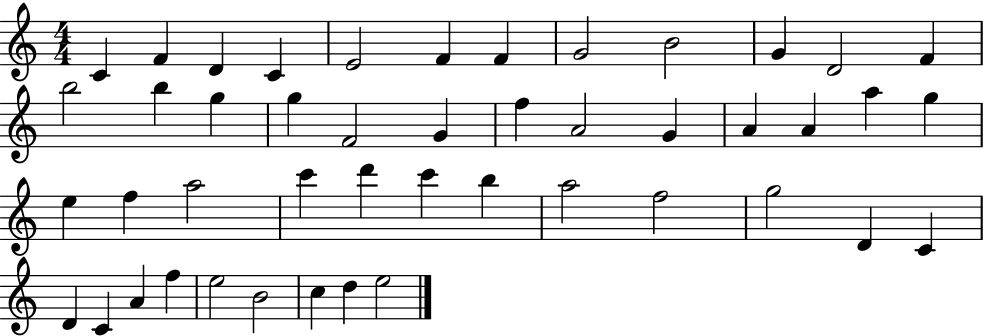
X:1
T:
M:4/4
L:1/8
K:C
C2 F2 D2 C2 | E4 F2 F2 | G4 B4 | G2 D4 F2 |
b4 b2 g2 | g2 F4 G2 | f2 A4 G2 | A2 A2 a2 g2 |
e2 f2 a4 | c'2 d'2 c'2 b2 | a4 f4 | g4 D2 C2 |
D2 C2 A2 f2 | e4 B4 | c2 d2 e4 |]